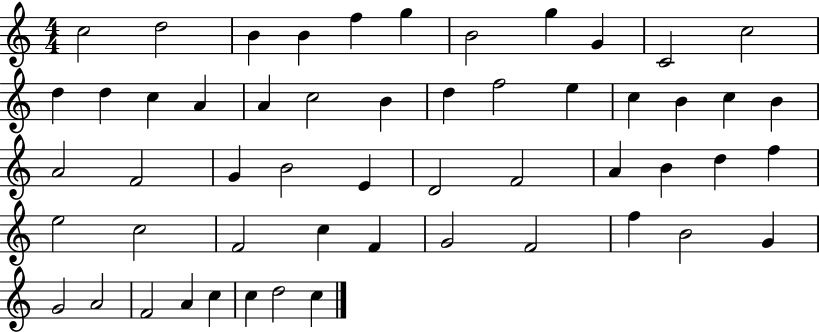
C5/h D5/h B4/q B4/q F5/q G5/q B4/h G5/q G4/q C4/h C5/h D5/q D5/q C5/q A4/q A4/q C5/h B4/q D5/q F5/h E5/q C5/q B4/q C5/q B4/q A4/h F4/h G4/q B4/h E4/q D4/h F4/h A4/q B4/q D5/q F5/q E5/h C5/h F4/h C5/q F4/q G4/h F4/h F5/q B4/h G4/q G4/h A4/h F4/h A4/q C5/q C5/q D5/h C5/q